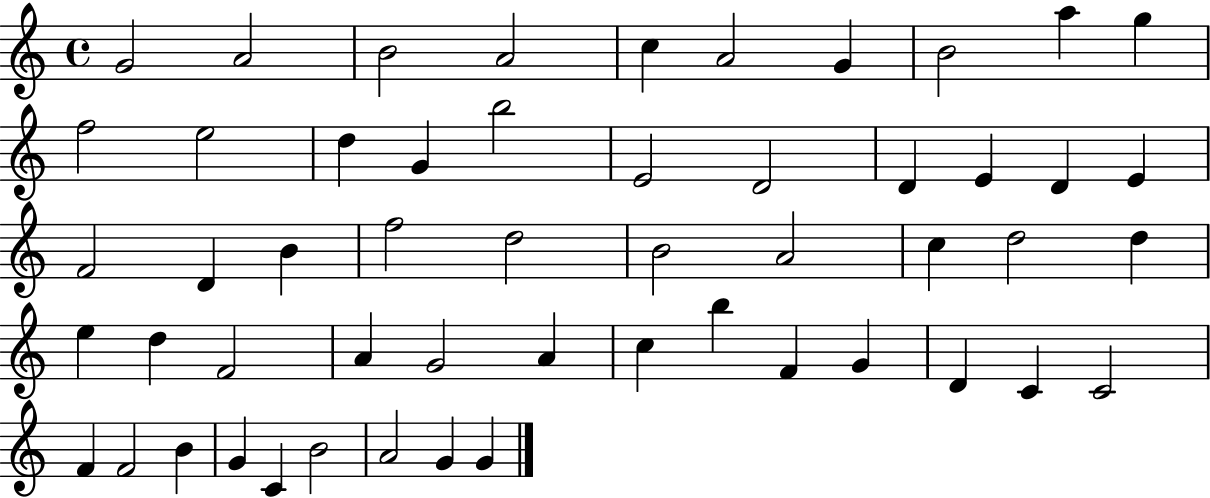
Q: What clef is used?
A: treble